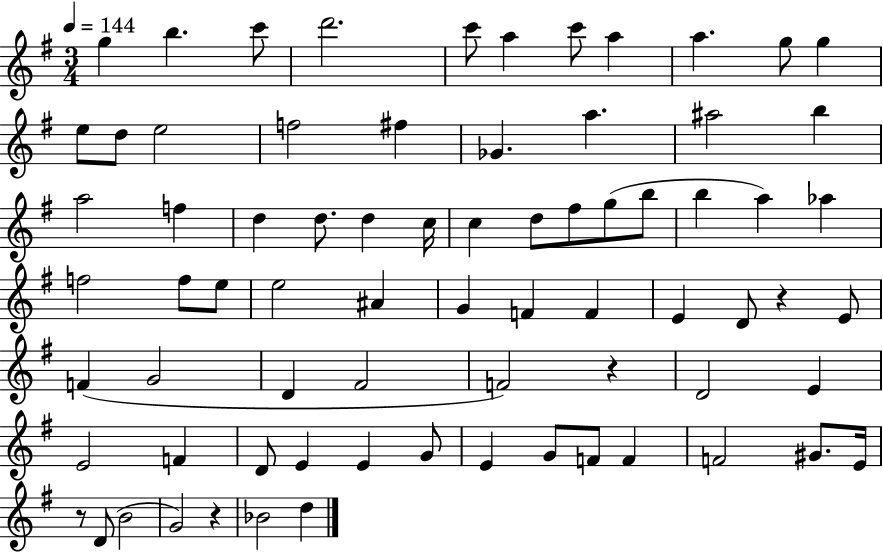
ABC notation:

X:1
T:
M:3/4
L:1/8
Q:1/4=144
K:G
g2 b3 c' | d'6 | c' a2 c' a2 | a3 g g2 |
e d e4 | =f4 ^f2 | _G3 a3 | ^a4 b2 |
a4 =f2 | d2 d3/2 d2 c/2 | c2 d f (g b | b2 a2) _a2 |
=f4 =f e | e4 ^A2 | G2 =F2 =F2 | E2 D z2 E |
(=F2 G4 | D2 F4 | =F4) z2 | D4 E2 |
E4 =F2 | D E2 E2 G | E2 G =F =F2 | =F4 ^G3/2 E/2 |
z (D B4 | G4) z2 | _B4 d2 |]